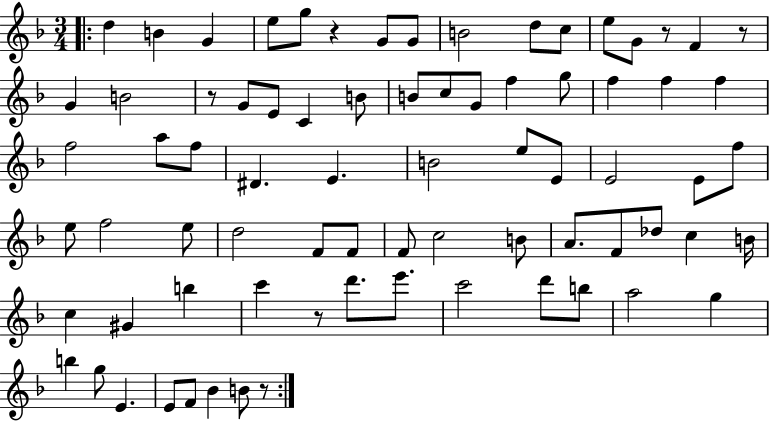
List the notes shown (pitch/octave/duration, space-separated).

D5/q B4/q G4/q E5/e G5/e R/q G4/e G4/e B4/h D5/e C5/e E5/e G4/e R/e F4/q R/e G4/q B4/h R/e G4/e E4/e C4/q B4/e B4/e C5/e G4/e F5/q G5/e F5/q F5/q F5/q F5/h A5/e F5/e D#4/q. E4/q. B4/h E5/e E4/e E4/h E4/e F5/e E5/e F5/h E5/e D5/h F4/e F4/e F4/e C5/h B4/e A4/e. F4/e Db5/e C5/q B4/s C5/q G#4/q B5/q C6/q R/e D6/e. E6/e. C6/h D6/e B5/e A5/h G5/q B5/q G5/e E4/q. E4/e F4/e Bb4/q B4/e R/e